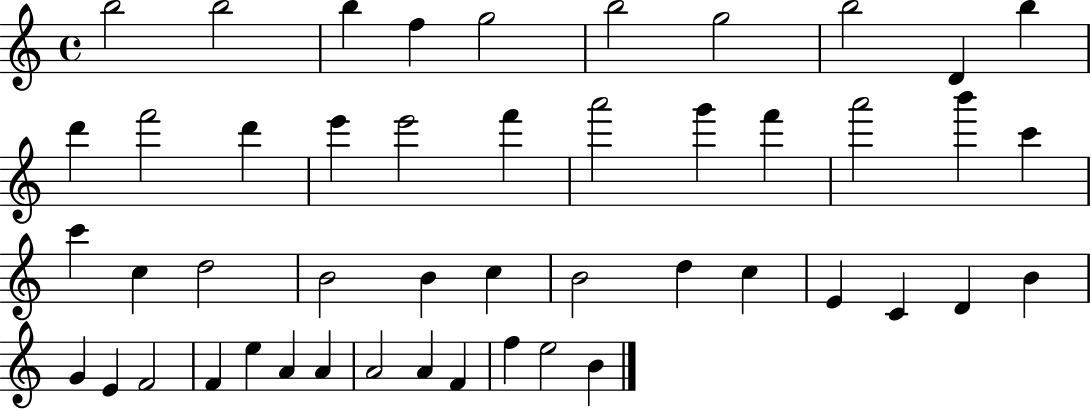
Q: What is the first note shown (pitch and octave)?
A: B5